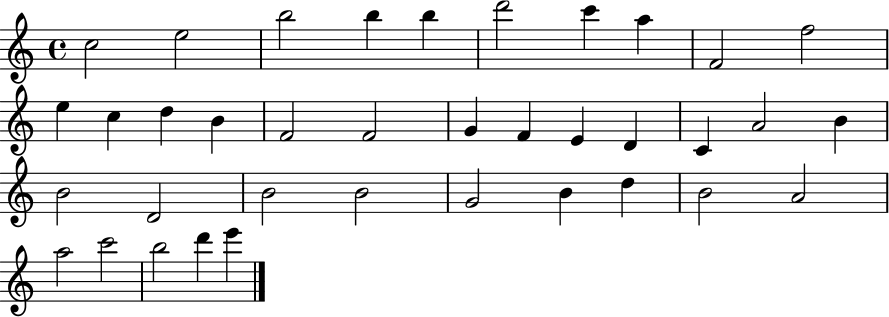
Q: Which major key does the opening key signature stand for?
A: C major